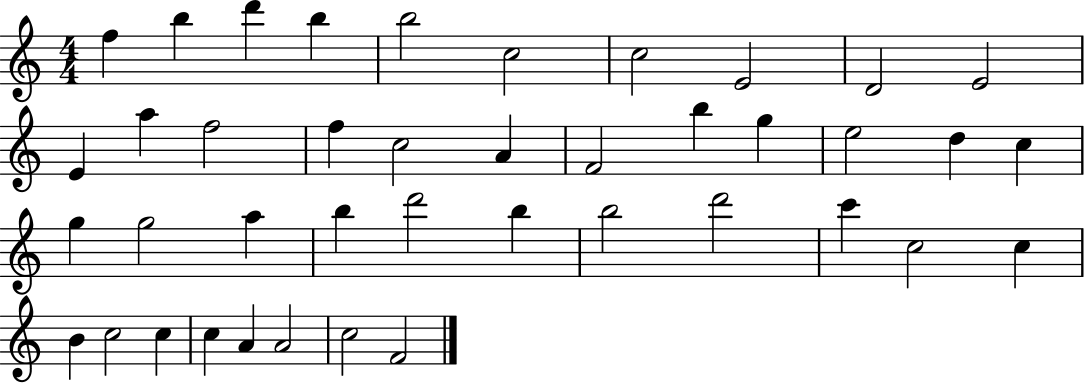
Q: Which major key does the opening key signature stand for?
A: C major